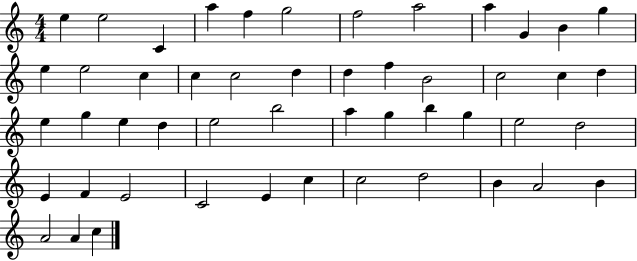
E5/q E5/h C4/q A5/q F5/q G5/h F5/h A5/h A5/q G4/q B4/q G5/q E5/q E5/h C5/q C5/q C5/h D5/q D5/q F5/q B4/h C5/h C5/q D5/q E5/q G5/q E5/q D5/q E5/h B5/h A5/q G5/q B5/q G5/q E5/h D5/h E4/q F4/q E4/h C4/h E4/q C5/q C5/h D5/h B4/q A4/h B4/q A4/h A4/q C5/q